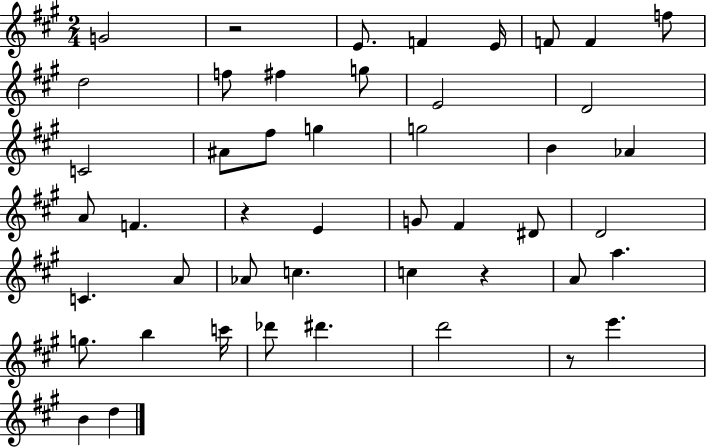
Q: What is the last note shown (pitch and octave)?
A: D5